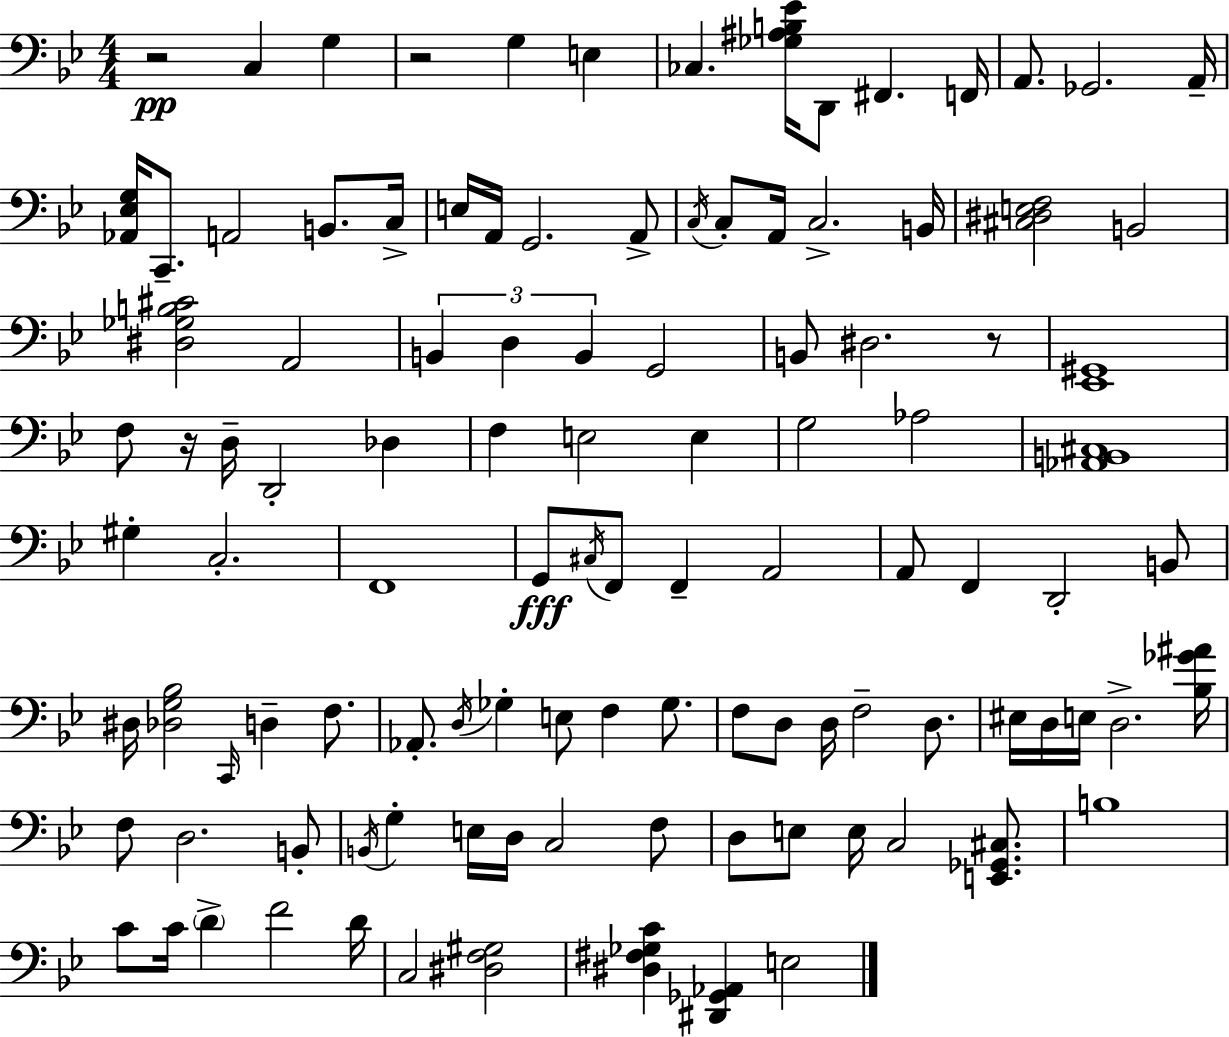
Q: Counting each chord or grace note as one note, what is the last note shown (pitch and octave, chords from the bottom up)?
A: E3